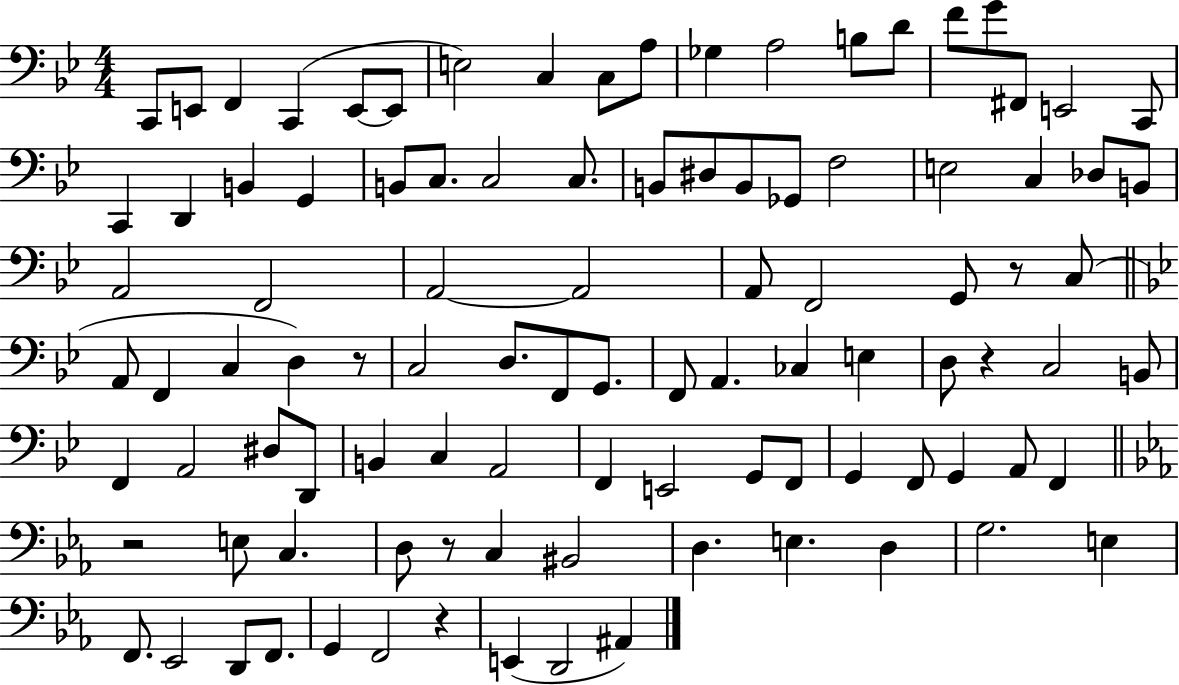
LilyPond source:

{
  \clef bass
  \numericTimeSignature
  \time 4/4
  \key bes \major
  c,8 e,8 f,4 c,4( e,8~ e,8 | e2) c4 c8 a8 | ges4 a2 b8 d'8 | f'8 g'8 fis,8 e,2 c,8 | \break c,4 d,4 b,4 g,4 | b,8 c8. c2 c8. | b,8 dis8 b,8 ges,8 f2 | e2 c4 des8 b,8 | \break a,2 f,2 | a,2~ a,2 | a,8 f,2 g,8 r8 c8( | \bar "||" \break \key g \minor a,8 f,4 c4 d4) r8 | c2 d8. f,8 g,8. | f,8 a,4. ces4 e4 | d8 r4 c2 b,8 | \break f,4 a,2 dis8 d,8 | b,4 c4 a,2 | f,4 e,2 g,8 f,8 | g,4 f,8 g,4 a,8 f,4 | \break \bar "||" \break \key ees \major r2 e8 c4. | d8 r8 c4 bis,2 | d4. e4. d4 | g2. e4 | \break f,8. ees,2 d,8 f,8. | g,4 f,2 r4 | e,4( d,2 ais,4) | \bar "|."
}